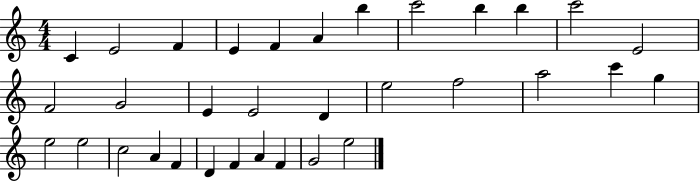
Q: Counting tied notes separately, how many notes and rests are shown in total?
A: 33